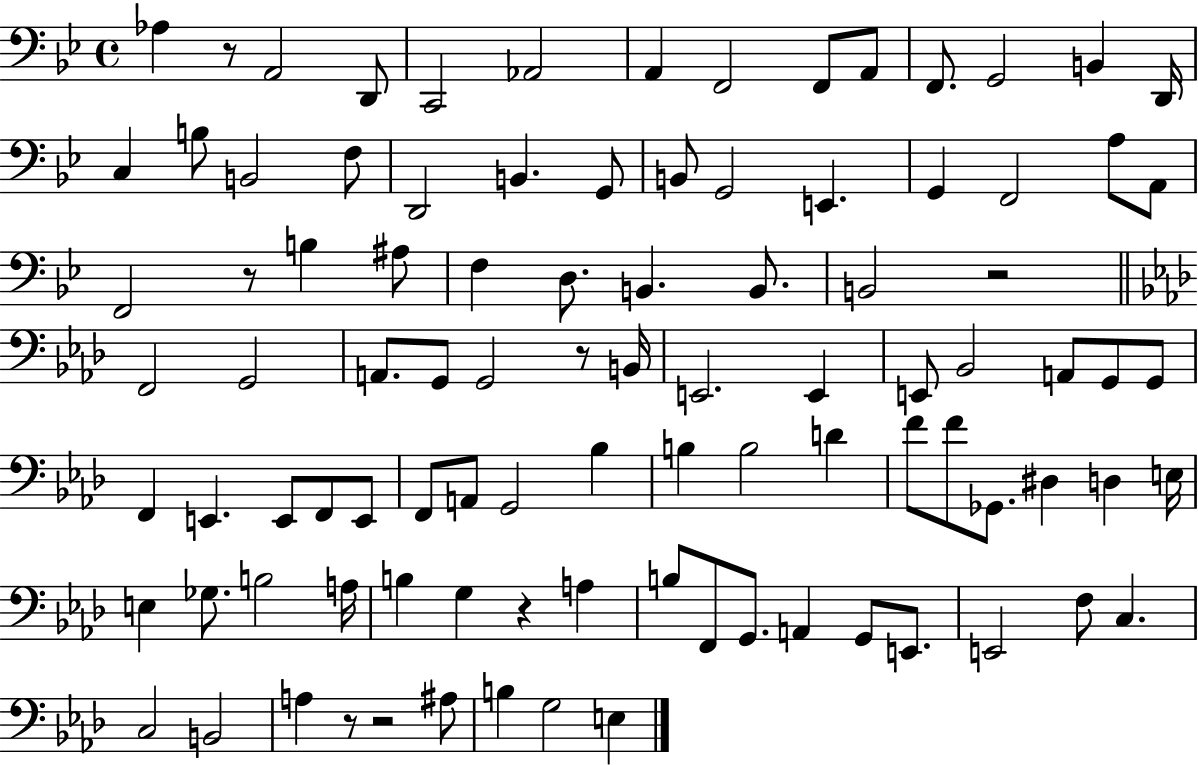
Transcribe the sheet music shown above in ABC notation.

X:1
T:
M:C
L:1/8
K:Bb clef=bass
_A,2 z =A,,4 D,, | C,,4 _A,,4 | A,,2 F,,4 F,, A,, | F,,3/2 G,,4 =B,,2 D,,/2 |
C,2 =B, =B,,4 F, | D,,4 =B,,3 G,, | =B,, G,,4 =E,,3 | G,,2 F,,4 A, A,, |
F,,4 z =B,2 ^A, | F,2 D,3/2 =B,,3 =B,,3/2 | =B,,4 z4 ||
K:Ab clef=bass
F,,4 G,,4 | =A,,3/2 G,, G,,4 z =B,,/2 | =E,,6 =E,,2 | =E,, B,,4 =A,, G,, G,, |
F,,2 =E,,3 =E,, F,, =E,, | F,, =A,, G,,4 B,2 | =B,2 =B,4 =D2 | F F _G,,3/2 ^D,2 =D,2 =E,/2 |
=E,2 _G,3/2 =B,4 =A,/2 | =B,2 G,2 z2 =A,2 | =B, F,, G,,3/2 =A,,2 G,, =E,,3/2 | =E,,4 F, C,3 |
C,4 =B,,4 | =A,2 z z4 ^A, | =B,2 G,4 =E,2 |]